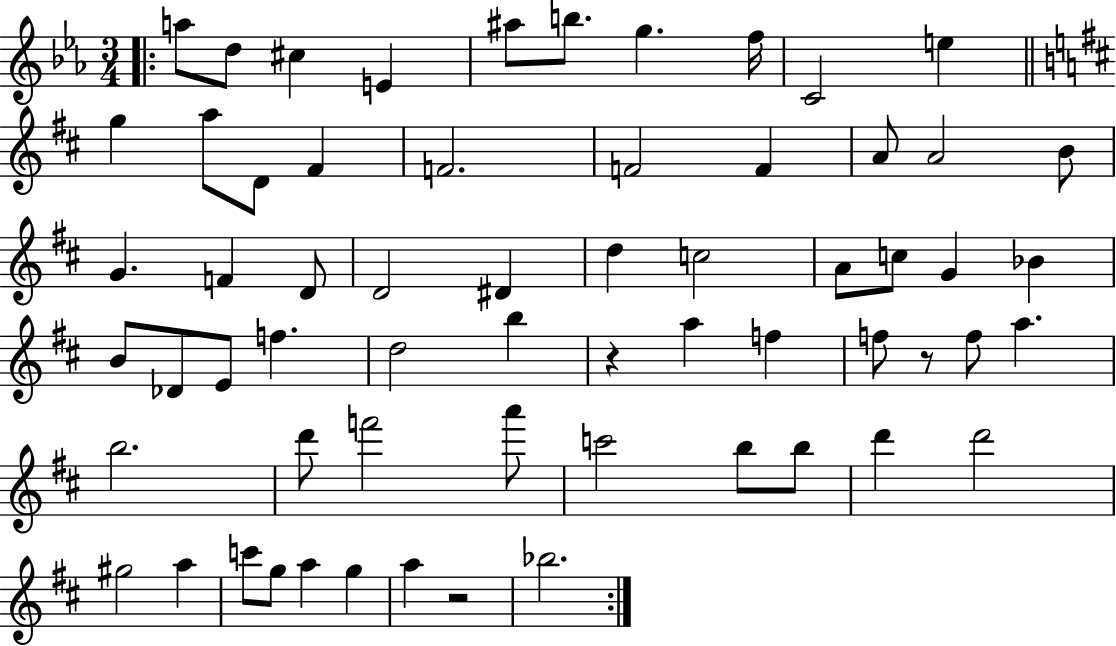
X:1
T:
M:3/4
L:1/8
K:Eb
|: =a d ^c2 =E2 | ^a =b3/2 g3 f/2 | C4 =e2 ||
K:D
g2 a D F2 | =F6 | =F4 =F2 | A A4 B |
G3 =F2 D | D4 ^D2 | d2 =c4 | A =c G2 _B2 |
B _D E =f3 | d4 b2 | z2 a2 =f2 | =f z =f a3 |
b6 | d' =f'4 a' | =c'4 b b | d'2 d'4 |
^g4 a2 | =c' g a2 g2 | a2 z4 | _b6 :|